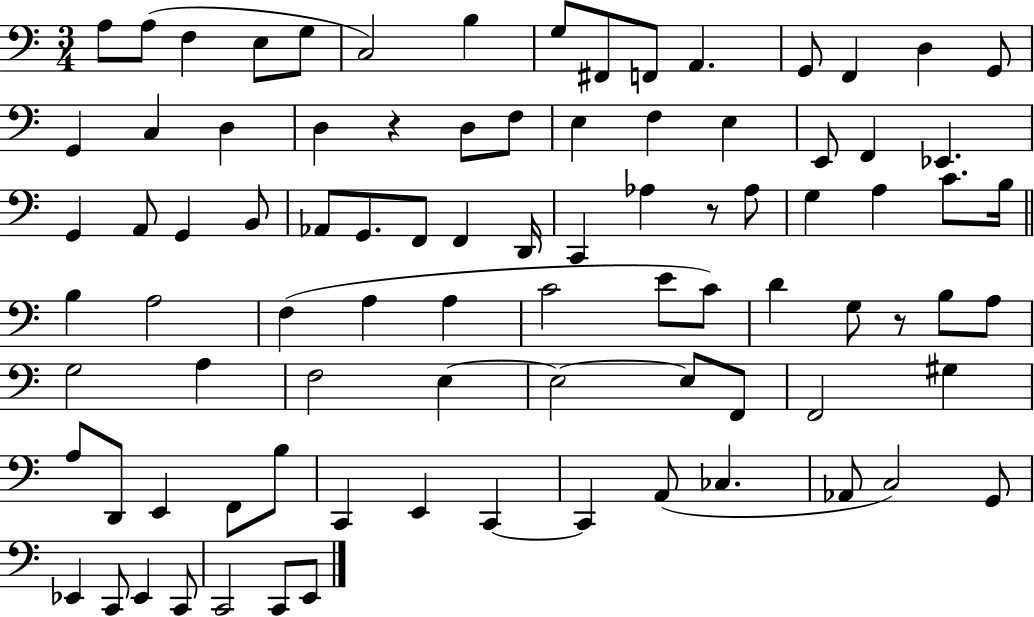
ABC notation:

X:1
T:
M:3/4
L:1/8
K:C clef=bass
A, (A, F,2 E, G, | C,4) B,2 | G, ^F,, =F,, A,,3 | G,, F,,2 D,2 G,, |
G,,2 C,2 D,2 | D,2 z2 D, F, | E,2 F,2 E,2 | E,, F,,2 _E,,3 |
G,,2 A,, G,,2 B,, | _A,, G,,3/2 F,, F,,2 D,,/2 | C,,2 _A,2 z _A, | G,2 A,2 C3/2 B,/2 ||
K:C clef=bass
B,2 A,4 | (F,2 A,2 A,2 | C4 E C) | D2 G, z B, A, |
G,4 A,2 | F,4 E,2- | E,4- E, F,, | F,,4 ^G,2 |
A, D,, E,,2 F,, B, | C,,2 E,,2 C,,2- | C,,2 (A,, _C,3 | _A,, C,4) G,, |
_E,,2 C,, _E,,2 C,, | C,,4 C,, E,, |]